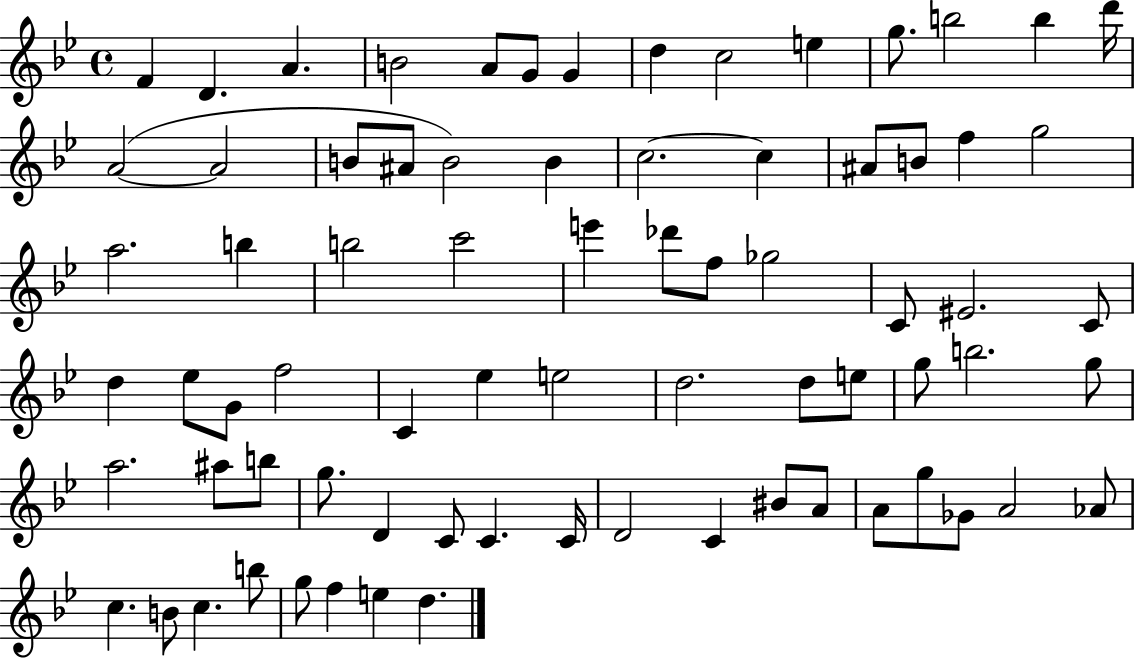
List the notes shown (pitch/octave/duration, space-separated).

F4/q D4/q. A4/q. B4/h A4/e G4/e G4/q D5/q C5/h E5/q G5/e. B5/h B5/q D6/s A4/h A4/h B4/e A#4/e B4/h B4/q C5/h. C5/q A#4/e B4/e F5/q G5/h A5/h. B5/q B5/h C6/h E6/q Db6/e F5/e Gb5/h C4/e E#4/h. C4/e D5/q Eb5/e G4/e F5/h C4/q Eb5/q E5/h D5/h. D5/e E5/e G5/e B5/h. G5/e A5/h. A#5/e B5/e G5/e. D4/q C4/e C4/q. C4/s D4/h C4/q B#4/e A4/e A4/e G5/e Gb4/e A4/h Ab4/e C5/q. B4/e C5/q. B5/e G5/e F5/q E5/q D5/q.